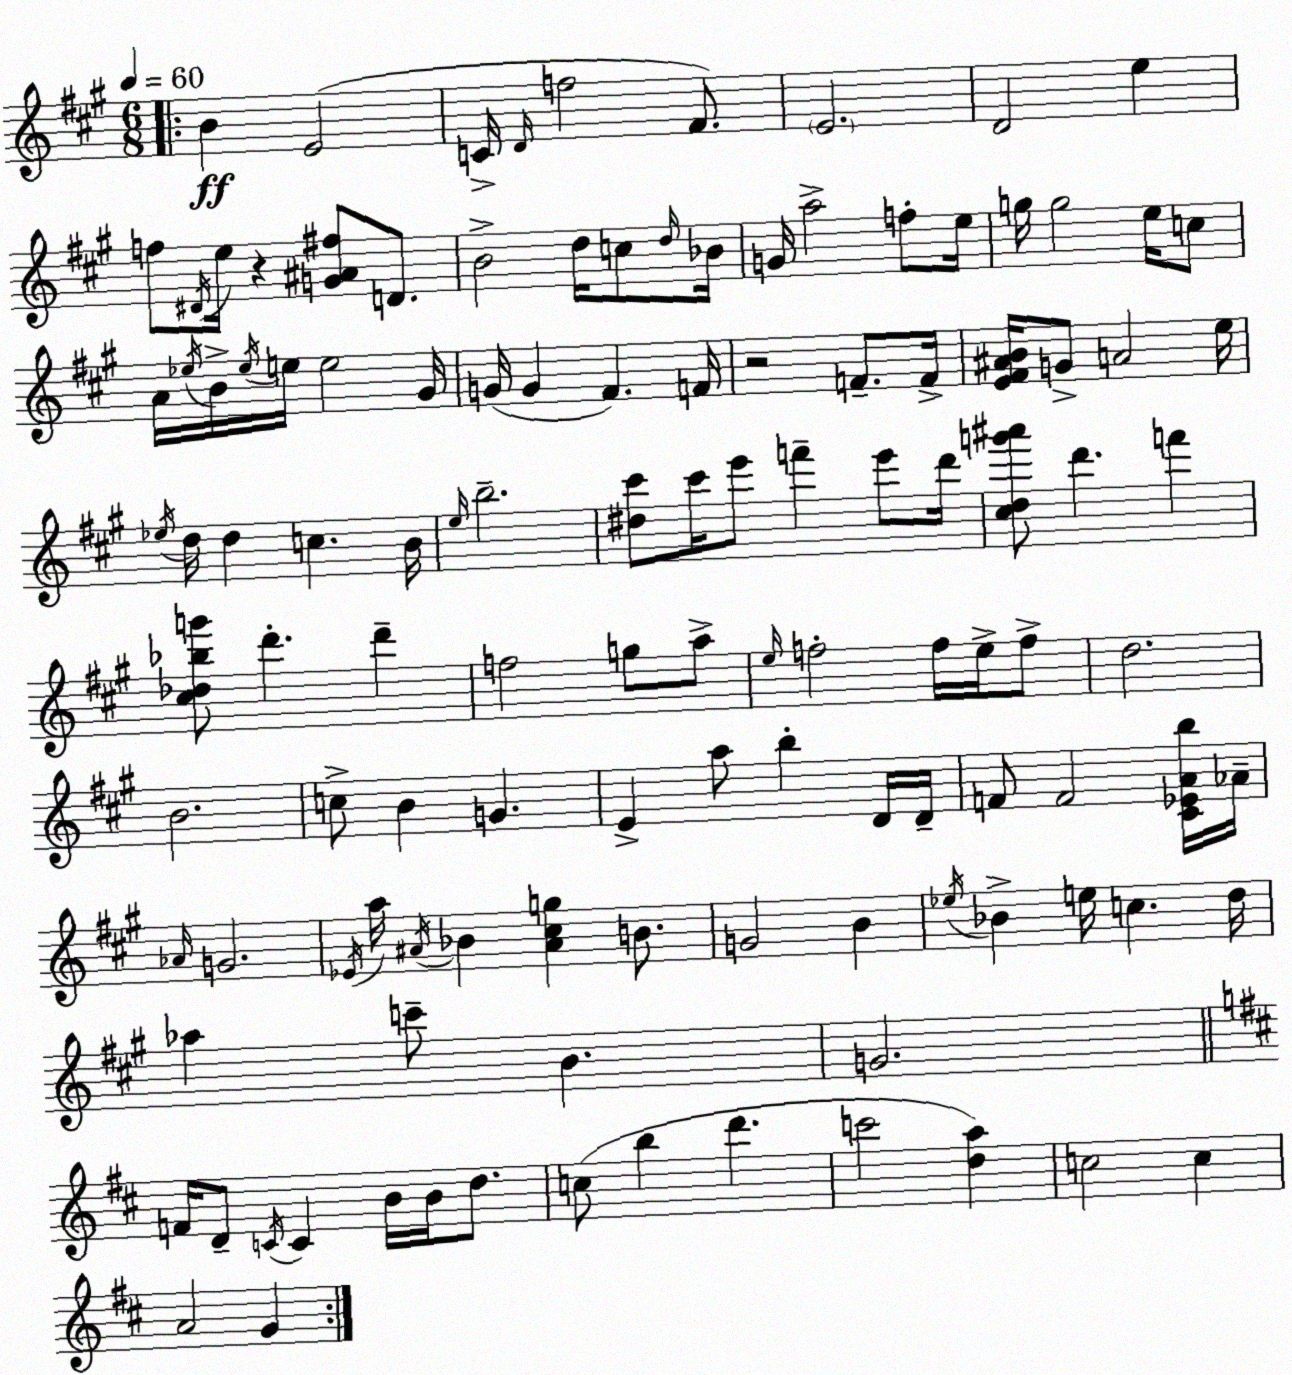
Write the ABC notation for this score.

X:1
T:
M:6/8
L:1/8
Q:1/4=60
K:A
|: !ff!B2 (E4 | !accent!=C/2 {D/2} =f4 ^F3/2) | E6 | D4 e2 |
=f {/^D/2} e/2 z2 [=G^A^f] =D3/2 | !accent!B4 d/2 =c {d/2} _B/2 | =G/2 !accent!a4 .=f e/2 | =g/2 =g4 e/2 =c |
A/2 {/_e/2} !accent!B/2 {/_e/2} =e/2 =e4 G/2 | (=G/2 =G2 F3) =F/2 | z4 !tenuto!=F3/2 !accent!=F/2 | [EF^AB]/2 !accent!=G =A4 e/2 |
{/_e/2} d/2 d2 =c3 B/2 | {e/2} !tenuto!b6 | [^dc'] c'/2 e' !tenuto!=f'2 e' =d'/2 | [cd=g'^a'] d'3 =f'2 |
[c_d_b=g'] .=d'3 !tenuto!=d'2 | =f4 =g !accent!a | {e/2} .=f4 =f/2 !accent!e/2 !accent!=f | d6 |
B6 | !accent!=c B2 =G3 | !accent!E2 a .b2 D/2 !tenuto!D/2 | =F =F4 [C_EAb]/2 !tenuto!_A/2 |
{_A/2} =G6 | {/_E/2} a/2 {/^A/2} _B2 [^Ac=g]2 =B3/2 | =G4 B2 | {/_e/2} !accent!_B2 =e/2 =c3 d/2 |
_a2 !tenuto!=c' B3 | =G6 ||
K:D
=F/2 !tenuto!D {/=C/2} =C2 B/2 B/2 d3/2 | (=c b2 d'3 | =c'4 [da]2) | =c4 =c2 |
A4 G2 :|